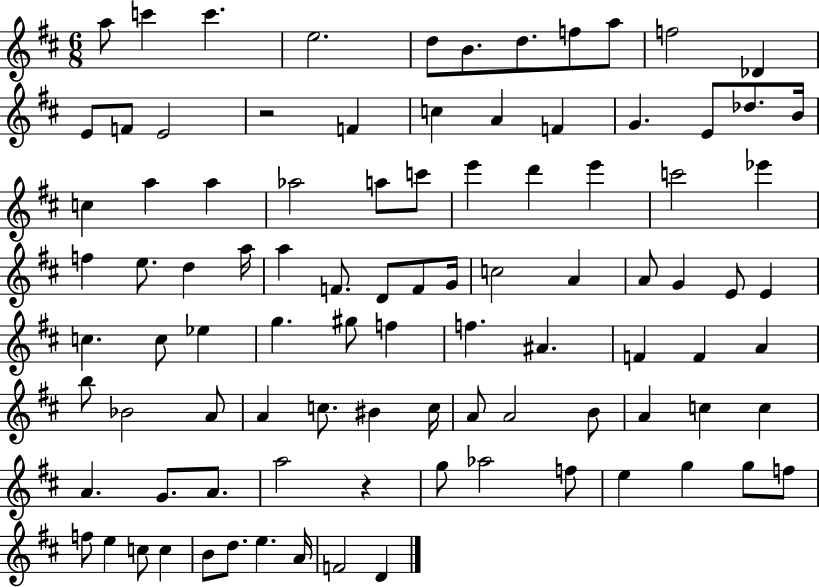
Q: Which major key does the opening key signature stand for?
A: D major